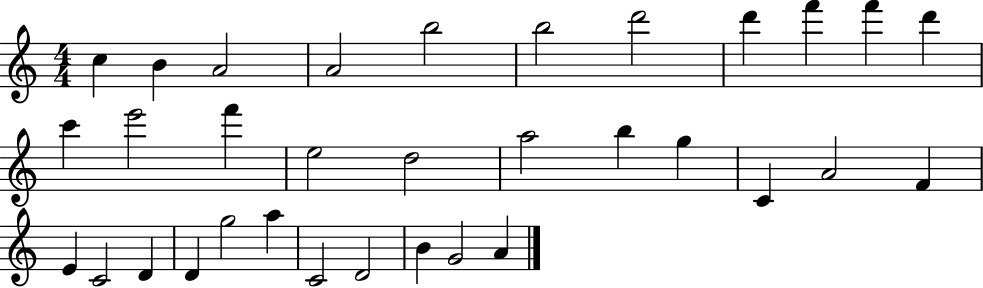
X:1
T:
M:4/4
L:1/8
K:C
c2 B2 A4 | A4 b4 | b4 d'4 | d'2 f'2 f'2 d'2 |
c'2 e'4 f'2 | e4 d4 | a4 b2 g2 | C2 A4 F2 |
E2 C4 D2 | D2 g4 a2 | C4 D4 | B2 G4 A2 |]